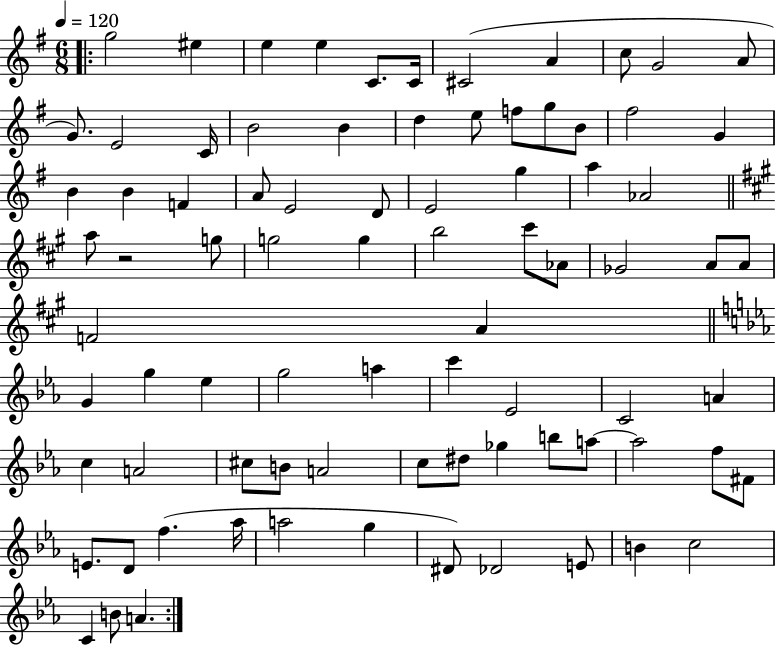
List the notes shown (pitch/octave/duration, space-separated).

G5/h E#5/q E5/q E5/q C4/e. C4/s C#4/h A4/q C5/e G4/h A4/e G4/e. E4/h C4/s B4/h B4/q D5/q E5/e F5/e G5/e B4/e F#5/h G4/q B4/q B4/q F4/q A4/e E4/h D4/e E4/h G5/q A5/q Ab4/h A5/e R/h G5/e G5/h G5/q B5/h C#6/e Ab4/e Gb4/h A4/e A4/e F4/h A4/q G4/q G5/q Eb5/q G5/h A5/q C6/q Eb4/h C4/h A4/q C5/q A4/h C#5/e B4/e A4/h C5/e D#5/e Gb5/q B5/e A5/e A5/h F5/e F#4/e E4/e. D4/e F5/q. Ab5/s A5/h G5/q D#4/e Db4/h E4/e B4/q C5/h C4/q B4/e A4/q.